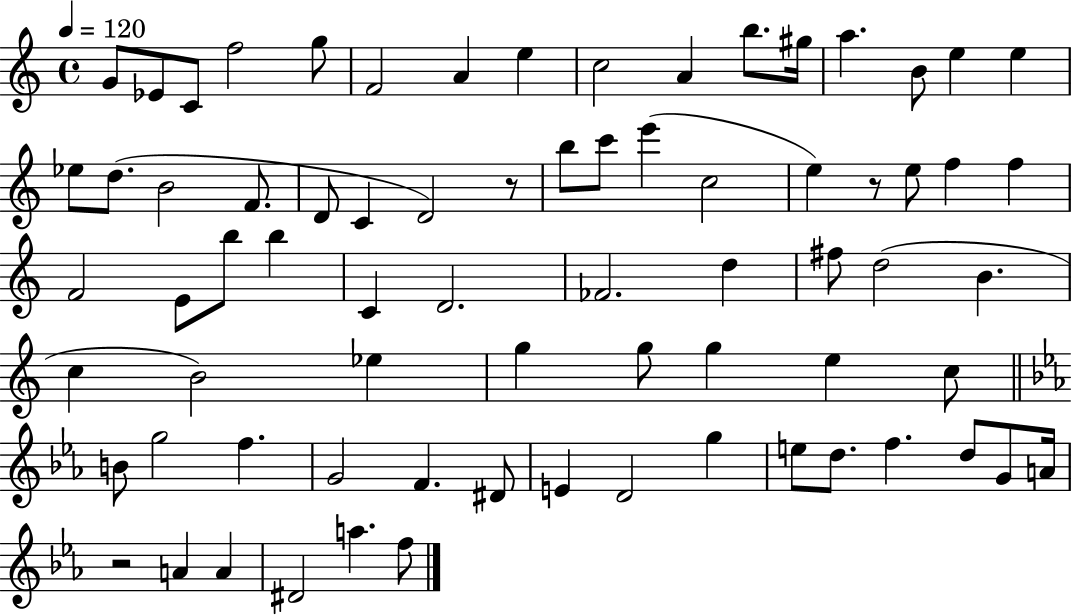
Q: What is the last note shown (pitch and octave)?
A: F5